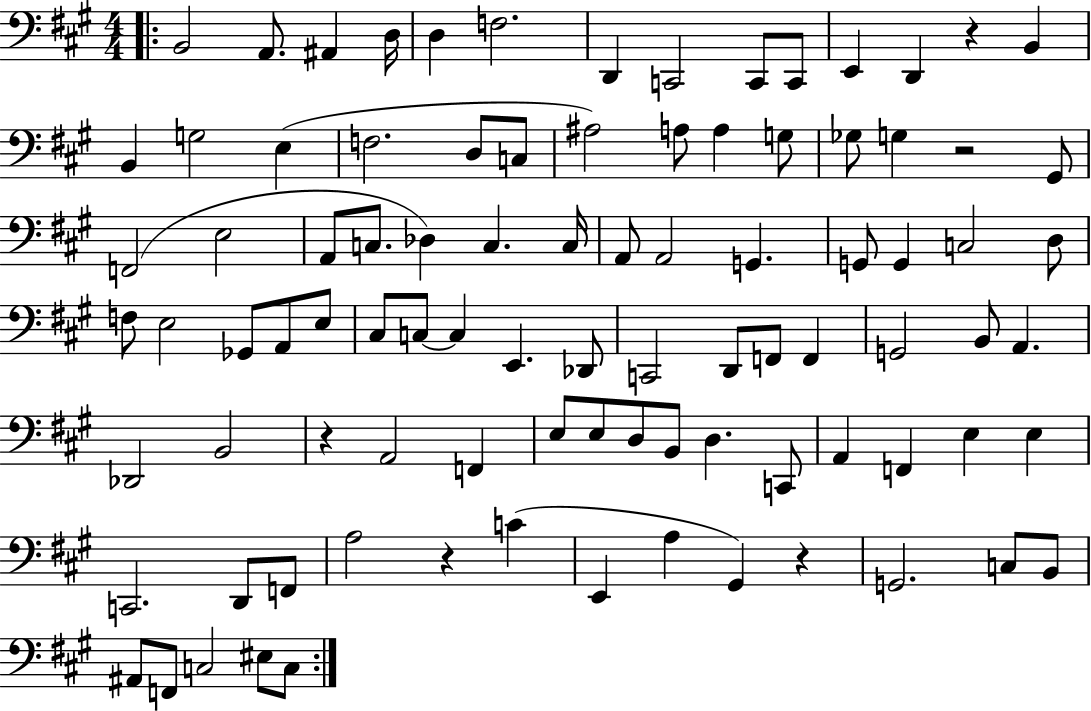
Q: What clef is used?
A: bass